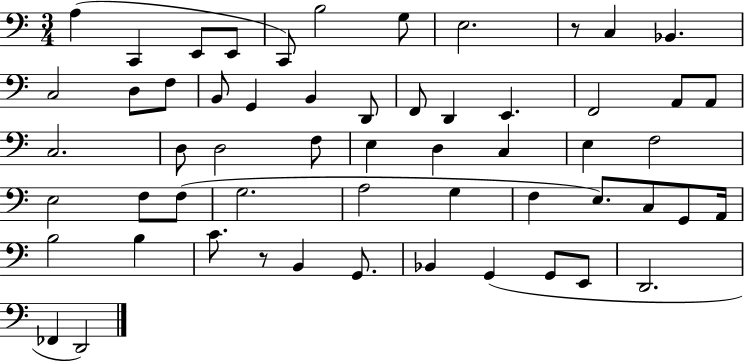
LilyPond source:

{
  \clef bass
  \numericTimeSignature
  \time 3/4
  \key c \major
  a4( c,4 e,8 e,8 | c,8) b2 g8 | e2. | r8 c4 bes,4. | \break c2 d8 f8 | b,8 g,4 b,4 d,8 | f,8 d,4 e,4. | f,2 a,8 a,8 | \break c2. | d8 d2 f8 | e4 d4 c4 | e4 f2 | \break e2 f8 f8( | g2. | a2 g4 | f4 e8.) c8 g,8 a,16 | \break b2 b4 | c'8. r8 b,4 g,8. | bes,4 g,4( g,8 e,8 | d,2. | \break fes,4 d,2) | \bar "|."
}